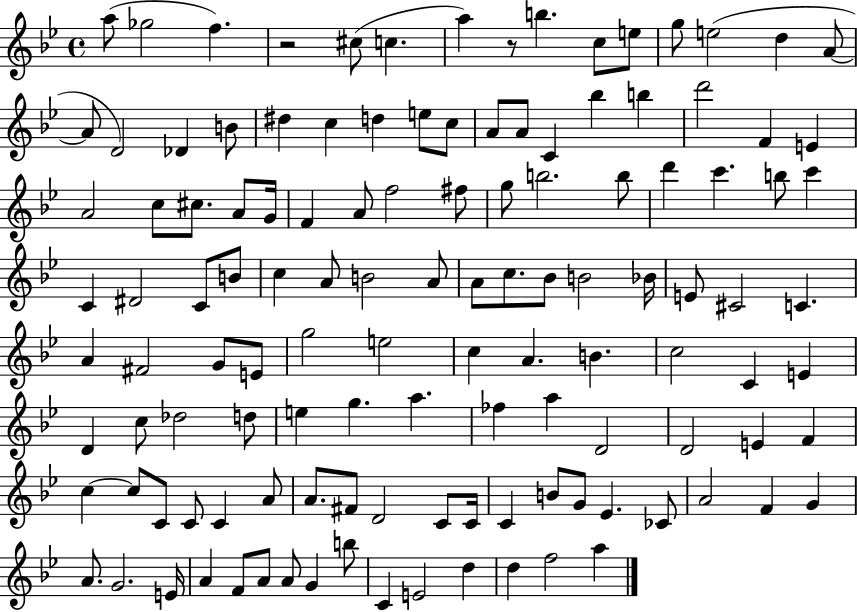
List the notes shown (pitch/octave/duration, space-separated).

A5/e Gb5/h F5/q. R/h C#5/e C5/q. A5/q R/e B5/q. C5/e E5/e G5/e E5/h D5/q A4/e A4/e D4/h Db4/q B4/e D#5/q C5/q D5/q E5/e C5/e A4/e A4/e C4/q Bb5/q B5/q D6/h F4/q E4/q A4/h C5/e C#5/e. A4/e G4/s F4/q A4/e F5/h F#5/e G5/e B5/h. B5/e D6/q C6/q. B5/e C6/q C4/q D#4/h C4/e B4/e C5/q A4/e B4/h A4/e A4/e C5/e. Bb4/e B4/h Bb4/s E4/e C#4/h C4/q. A4/q F#4/h G4/e E4/e G5/h E5/h C5/q A4/q. B4/q. C5/h C4/q E4/q D4/q C5/e Db5/h D5/e E5/q G5/q. A5/q. Fb5/q A5/q D4/h D4/h E4/q F4/q C5/q C5/e C4/e C4/e C4/q A4/e A4/e. F#4/e D4/h C4/e C4/s C4/q B4/e G4/e Eb4/q. Cb4/e A4/h F4/q G4/q A4/e. G4/h. E4/s A4/q F4/e A4/e A4/e G4/q B5/e C4/q E4/h D5/q D5/q F5/h A5/q